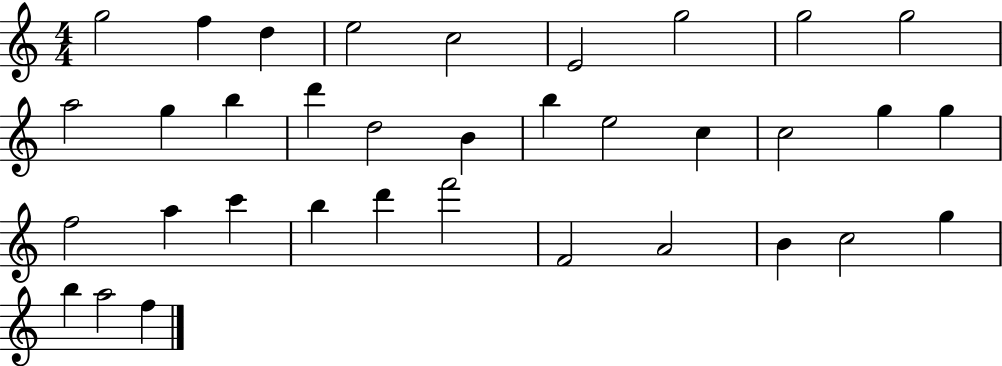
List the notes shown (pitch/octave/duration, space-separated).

G5/h F5/q D5/q E5/h C5/h E4/h G5/h G5/h G5/h A5/h G5/q B5/q D6/q D5/h B4/q B5/q E5/h C5/q C5/h G5/q G5/q F5/h A5/q C6/q B5/q D6/q F6/h F4/h A4/h B4/q C5/h G5/q B5/q A5/h F5/q